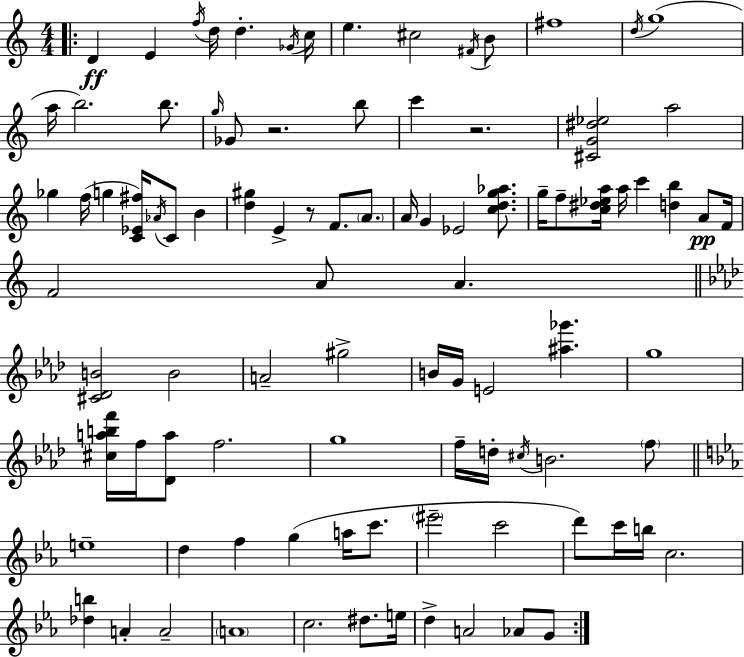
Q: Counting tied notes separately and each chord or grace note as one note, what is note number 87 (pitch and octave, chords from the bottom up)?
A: E5